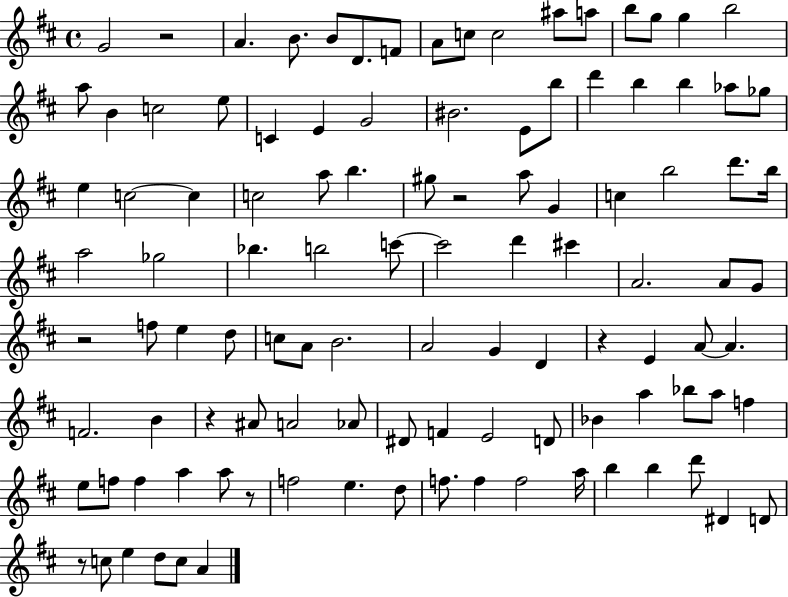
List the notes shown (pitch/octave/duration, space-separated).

G4/h R/h A4/q. B4/e. B4/e D4/e. F4/e A4/e C5/e C5/h A#5/e A5/e B5/e G5/e G5/q B5/h A5/e B4/q C5/h E5/e C4/q E4/q G4/h B#4/h. E4/e B5/e D6/q B5/q B5/q Ab5/e Gb5/e E5/q C5/h C5/q C5/h A5/e B5/q. G#5/e R/h A5/e G4/q C5/q B5/h D6/e. B5/s A5/h Gb5/h Bb5/q. B5/h C6/e C6/h D6/q C#6/q A4/h. A4/e G4/e R/h F5/e E5/q D5/e C5/e A4/e B4/h. A4/h G4/q D4/q R/q E4/q A4/e A4/q. F4/h. B4/q R/q A#4/e A4/h Ab4/e D#4/e F4/q E4/h D4/e Bb4/q A5/q Bb5/e A5/e F5/q E5/e F5/e F5/q A5/q A5/e R/e F5/h E5/q. D5/e F5/e. F5/q F5/h A5/s B5/q B5/q D6/e D#4/q D4/e R/e C5/e E5/q D5/e C5/e A4/q